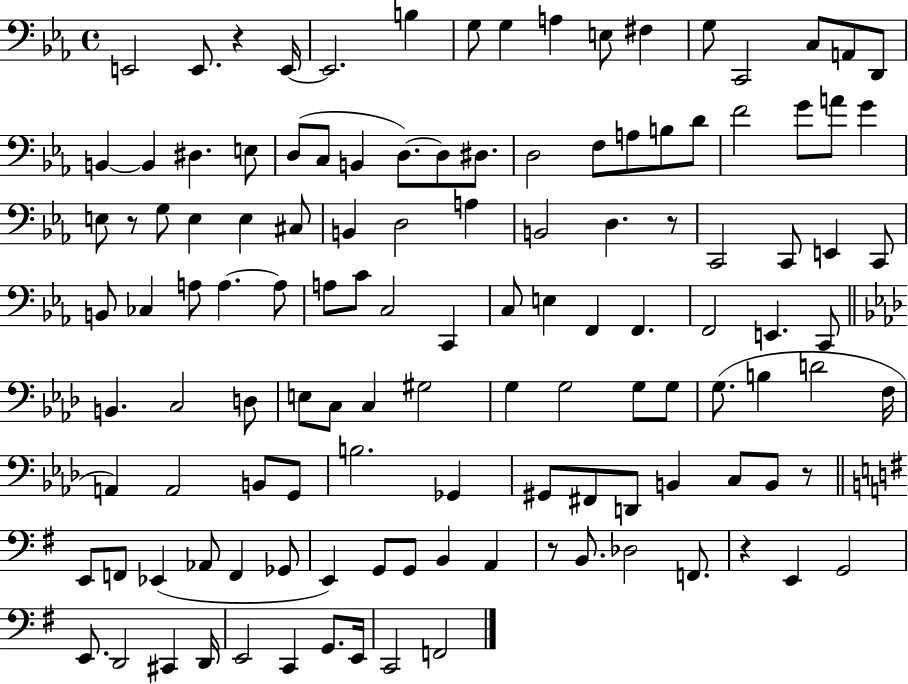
X:1
T:
M:C
L:1/8
K:Eb clef=bass
=E,,4 =E,,3/2 z2 =E,,/2- | =E,,6 =B,2 | G, G,2 =A,2 =E, ^F,2 | G, C,,4 C, =A,, D,, |
=B,,2- =B,,2 ^D,3 =E, | (D, C, =B,,2 D,3/2-) D, ^D,3/2 | D,4 F, =A, =B, D | F4 G =A G2 |
=E, z G, =E,2 =E,2 ^C, | =B,,2 D,4 =A,2 | =B,,4 D,3 z | C,,4 C,, =E,,2 C,, |
=B,, _C,2 =A, =A,3- =A, | =A, C C,4 C,,2 | C, =E,2 F,,2 F,,3 | F,,4 =E,,3 C,, ||
K:Fm clef=bass
=B,,3 C,4 =D, | =E, C, C,2 ^G,4 | G,2 G,4 G, G, | (G,3/2 =B,2 =D4 F,/2 |
=A,,2) =A,,4 =B,, G,, | =B,6 _G,,2 | ^G,, ^F,, =D,, =B,,2 C, =B,, z ||
K:Em clef=bass
E,, =F,, (_E,,2 _A,, =F,,2 _G,, | E,,2) G,, G,, B,,2 A,,2 | z B,,3/2 _D,4 =F,,3/2 | z2 E,,2 G,,4 |
E,,3/2 D,,4 ^C,,2 D,,/2 | E,,4 C,,2 G,,3/2 E,,/2 | C,,4 =F,,4 |]